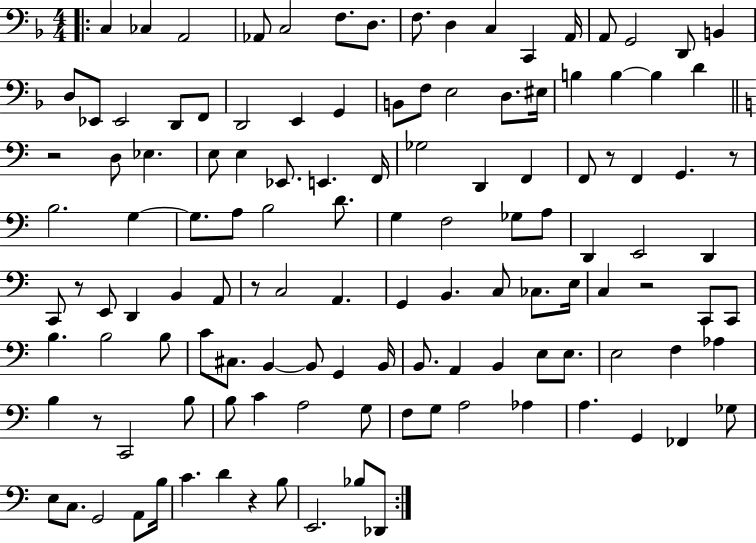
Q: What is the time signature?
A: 4/4